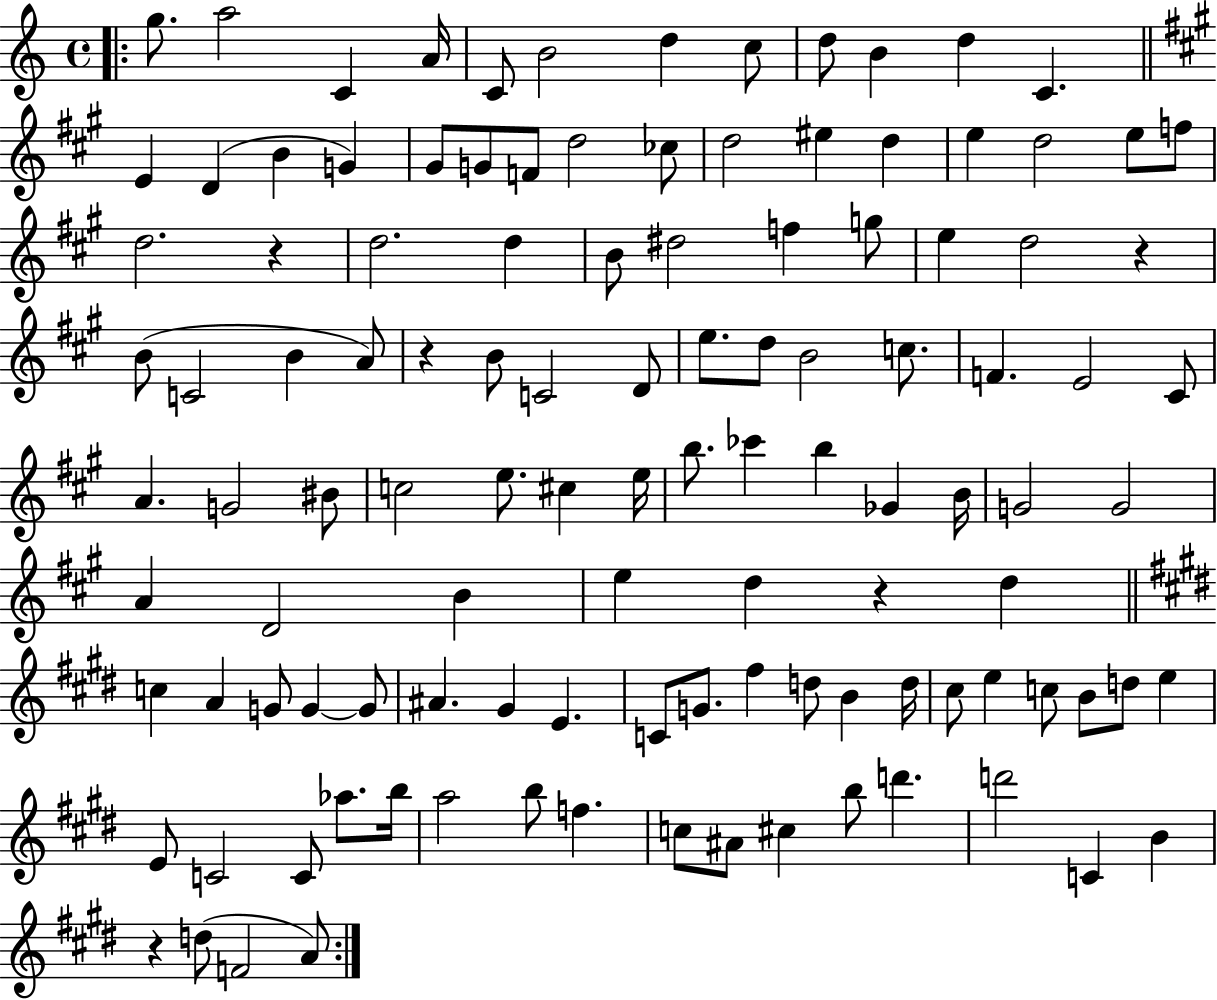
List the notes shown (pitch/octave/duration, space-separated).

G5/e. A5/h C4/q A4/s C4/e B4/h D5/q C5/e D5/e B4/q D5/q C4/q. E4/q D4/q B4/q G4/q G#4/e G4/e F4/e D5/h Cb5/e D5/h E#5/q D5/q E5/q D5/h E5/e F5/e D5/h. R/q D5/h. D5/q B4/e D#5/h F5/q G5/e E5/q D5/h R/q B4/e C4/h B4/q A4/e R/q B4/e C4/h D4/e E5/e. D5/e B4/h C5/e. F4/q. E4/h C#4/e A4/q. G4/h B#4/e C5/h E5/e. C#5/q E5/s B5/e. Cb6/q B5/q Gb4/q B4/s G4/h G4/h A4/q D4/h B4/q E5/q D5/q R/q D5/q C5/q A4/q G4/e G4/q G4/e A#4/q. G#4/q E4/q. C4/e G4/e. F#5/q D5/e B4/q D5/s C#5/e E5/q C5/e B4/e D5/e E5/q E4/e C4/h C4/e Ab5/e. B5/s A5/h B5/e F5/q. C5/e A#4/e C#5/q B5/e D6/q. D6/h C4/q B4/q R/q D5/e F4/h A4/e